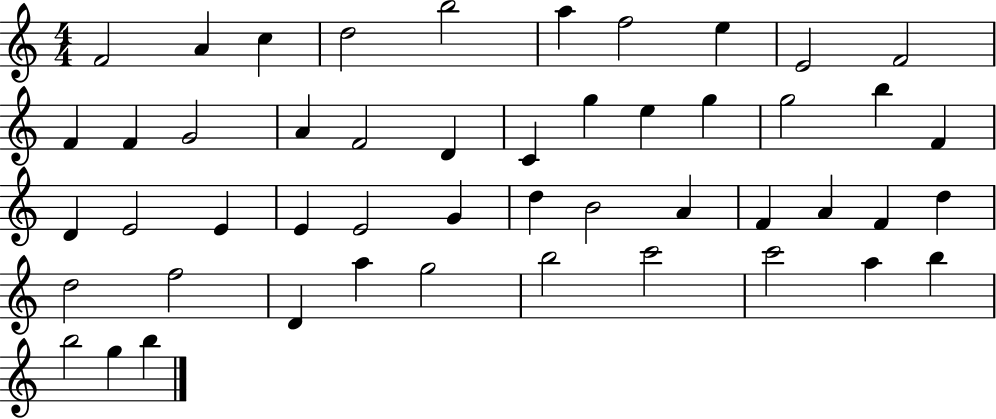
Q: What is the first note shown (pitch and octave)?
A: F4